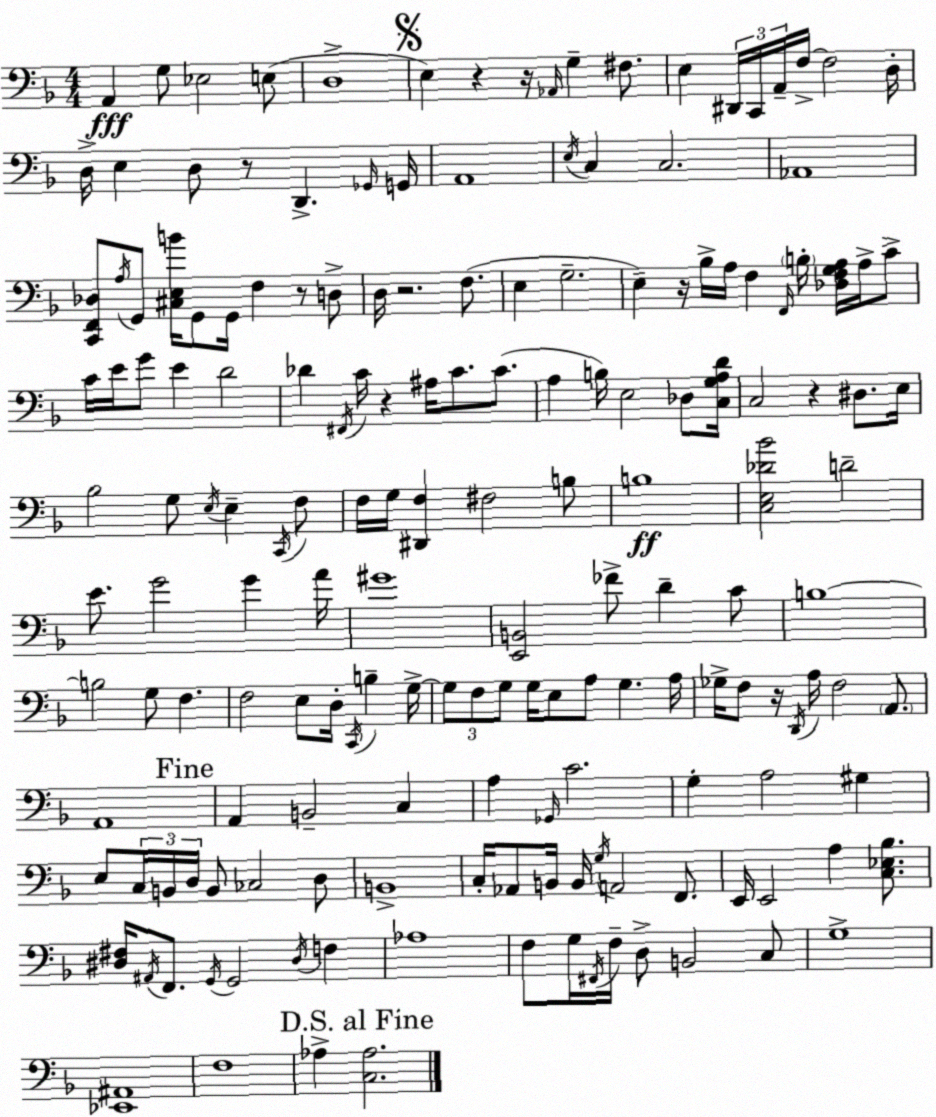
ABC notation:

X:1
T:
M:4/4
L:1/8
K:F clef=bass
!fff!A,,2 G, _E,4 (=E, | !accent!D,8 !segno!| E,2) z2 z/2 {_A,,/2} !tenuto!G,2 ^F,3/2 | E,2 (3^D,,/2 C,,/2 !tenuto!A,,/2 !accent!F,/2- F,4 .=D,/2 |
!accent!D,/2 E,2 D, z !accent!D,,3 {_G,,/2} =G,,/2 | A,,8 | {/E,/2} C,2 C,6 | _A,,8 |
[C,,F,,_D,] {/A,/2} G,, [^C,E,=B]/2 G,, G,,/2 F,2 z !accent!=D, | D,/2 z6 (F,3/2 | E,2 !tenuto!G,6 | !tenuto!E,2) z/2 !accent!B,/2 A,/2 F,2 {F,,/2} .=B,/2 [_D,F,G,A,]/2 !accent!A,/2 !accent!C |
C/2 E/2 G E2 D4 | _D2 {/^F,,/2} C/2 z2 ^A,/2 C3/2 (C3/2 | A,2 =B,/2) E,4 _D, [C,G,A,=D]/2 | C,4 z2 ^D,3/2 E,/2 |
B,4 G, {/E,/2} !tenuto!E,2 {/C,,/2} F, | F,/2 G,/2 [^D,,F,]2 ^F,4 =B, | !ff!=B,8 | [C,E,_DB]4 !tenuto!=D4 |
E3/2 G4 G2 A/2 | ^G8 | [E,,=B,,]4 !accent!_F !tenuto!D2 C | =B,8- |
=B,4 G, F,3 | F,4 E, .D,/2 {/C,,/2} !tenuto!=B,2 !accent!G,/2- | (3G, F, G, G,/2 E, A, G,3 A,/2 | !accent!_G,/2 F, z/2 {/D,,/2} A,/2 F,4 A,,3/2 |
A,,8 "^Fine"| A,,2 !tenuto!=B,,4 C,2 | A,2 {_G,,/2} C6 | .G,2 A,4 ^G,2 |
E, (3C,/2 =B,,/2 D,/2 =B,, _C,4 D, | !accent!=B,,8 | .C,/2 _A,, =B,,/2 =B,,/2 {/G,/2} =A,,4 F,,3/2 | E,,/2 E,,4 A,2 [C,_E,B,]3/2 |
[^D,^F,]/2 {/^A,,/2} =F,,3/2 {/G,,/2} G,,4 {/^D,/2} =F,2 | _A,8 | F, G,/2 {/^F,,/2} !tenuto!=F,/2 !accent!D, =B,,4 C, | !accent!G,8 |
[_E,,^A,,]8 | F,8 | !accent!_A,2 [C,_A,]6 "^D.S. al Fine"|]